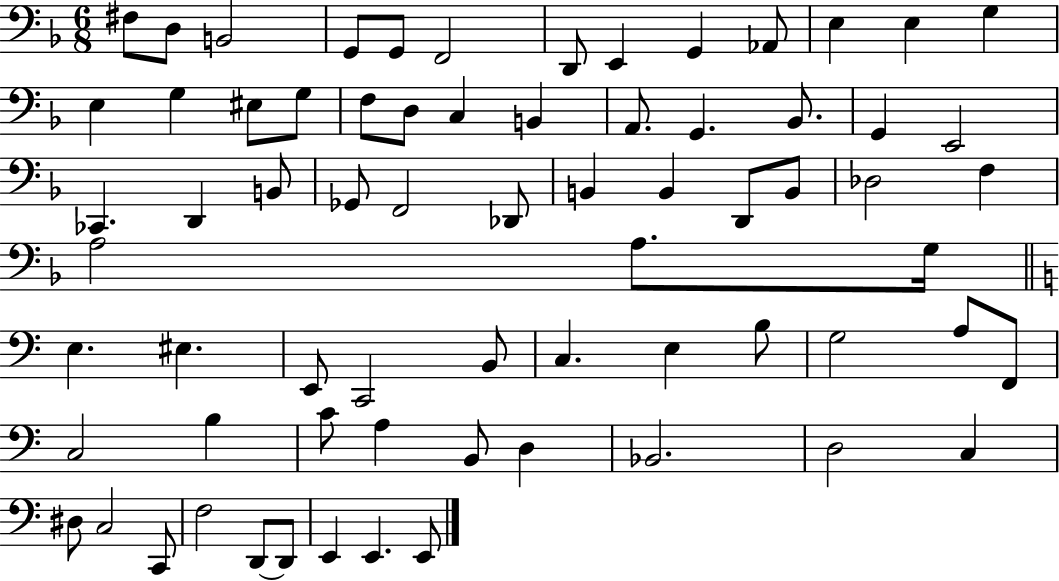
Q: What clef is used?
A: bass